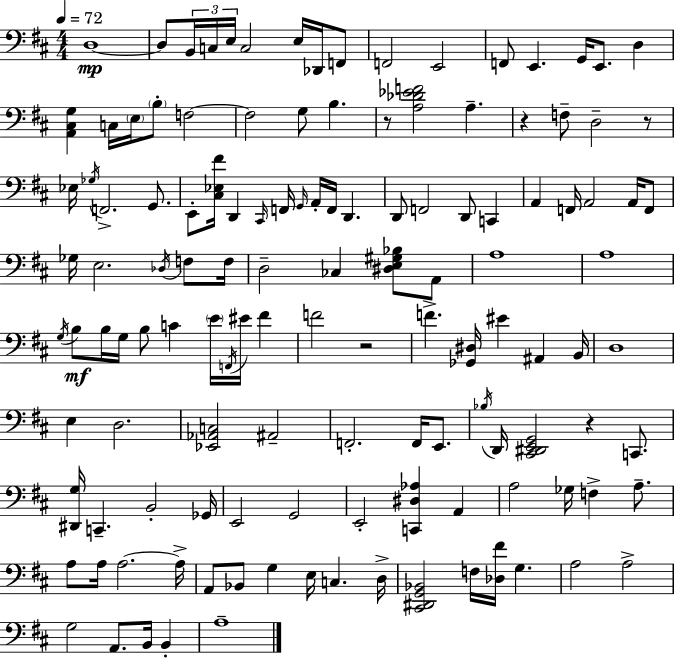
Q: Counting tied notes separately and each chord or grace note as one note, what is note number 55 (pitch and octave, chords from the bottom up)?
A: F3